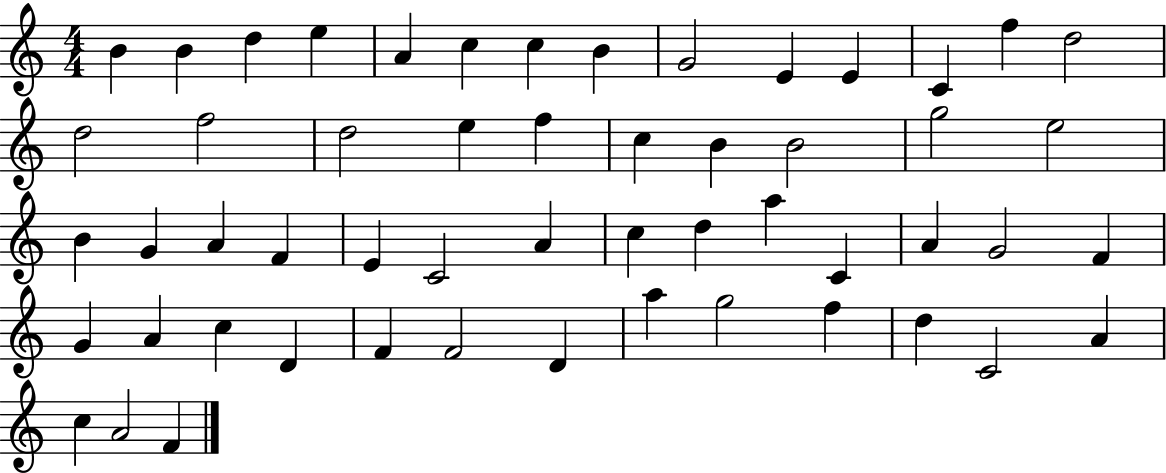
{
  \clef treble
  \numericTimeSignature
  \time 4/4
  \key c \major
  b'4 b'4 d''4 e''4 | a'4 c''4 c''4 b'4 | g'2 e'4 e'4 | c'4 f''4 d''2 | \break d''2 f''2 | d''2 e''4 f''4 | c''4 b'4 b'2 | g''2 e''2 | \break b'4 g'4 a'4 f'4 | e'4 c'2 a'4 | c''4 d''4 a''4 c'4 | a'4 g'2 f'4 | \break g'4 a'4 c''4 d'4 | f'4 f'2 d'4 | a''4 g''2 f''4 | d''4 c'2 a'4 | \break c''4 a'2 f'4 | \bar "|."
}